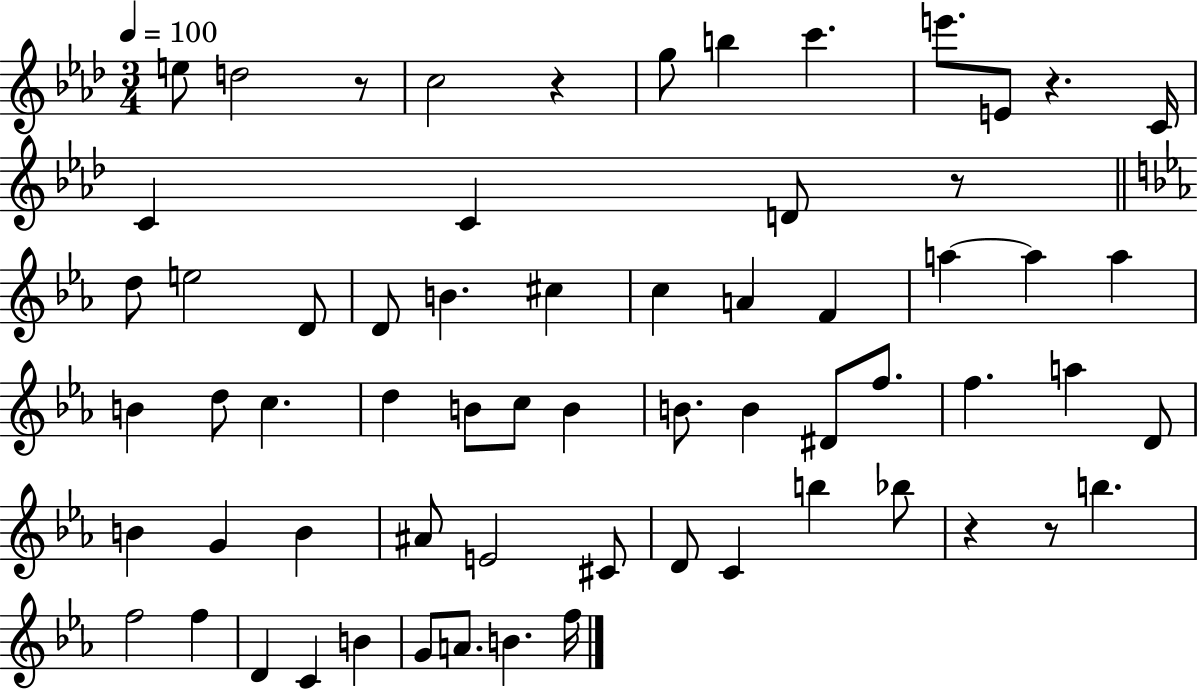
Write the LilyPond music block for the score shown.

{
  \clef treble
  \numericTimeSignature
  \time 3/4
  \key aes \major
  \tempo 4 = 100
  e''8 d''2 r8 | c''2 r4 | g''8 b''4 c'''4. | e'''8. e'8 r4. c'16 | \break c'4 c'4 d'8 r8 | \bar "||" \break \key ees \major d''8 e''2 d'8 | d'8 b'4. cis''4 | c''4 a'4 f'4 | a''4~ a''4 a''4 | \break b'4 d''8 c''4. | d''4 b'8 c''8 b'4 | b'8. b'4 dis'8 f''8. | f''4. a''4 d'8 | \break b'4 g'4 b'4 | ais'8 e'2 cis'8 | d'8 c'4 b''4 bes''8 | r4 r8 b''4. | \break f''2 f''4 | d'4 c'4 b'4 | g'8 a'8. b'4. f''16 | \bar "|."
}